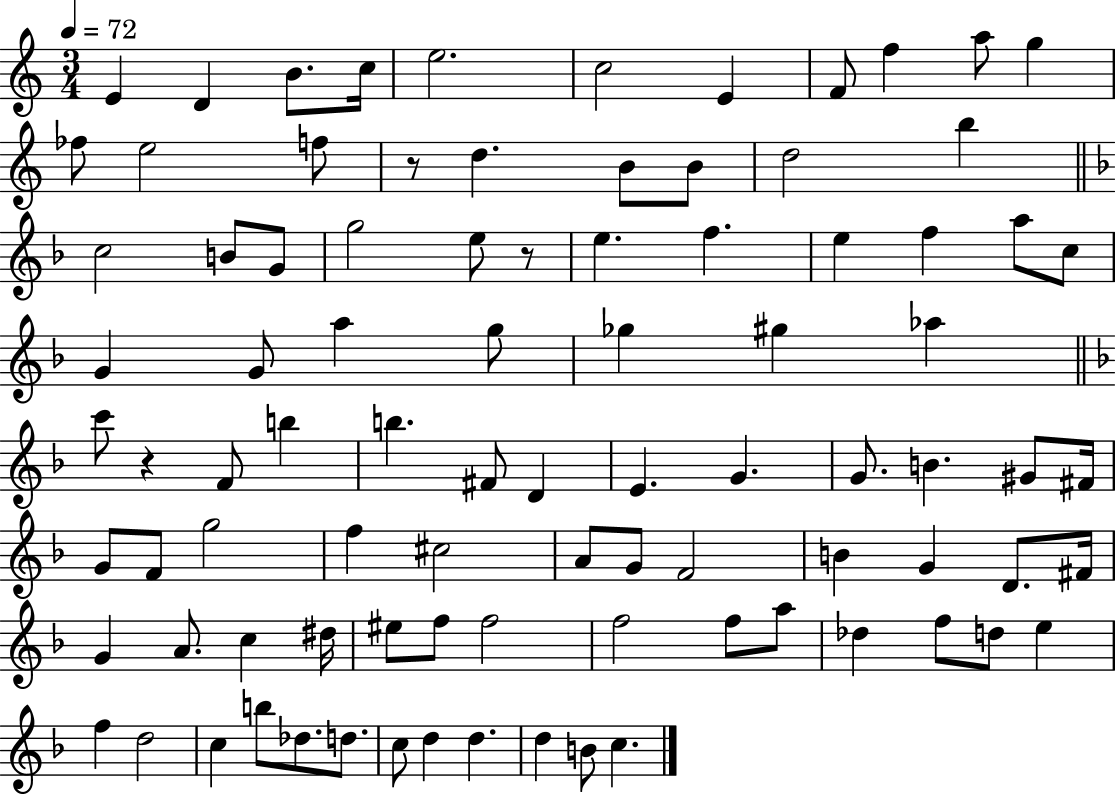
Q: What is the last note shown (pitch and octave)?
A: C5